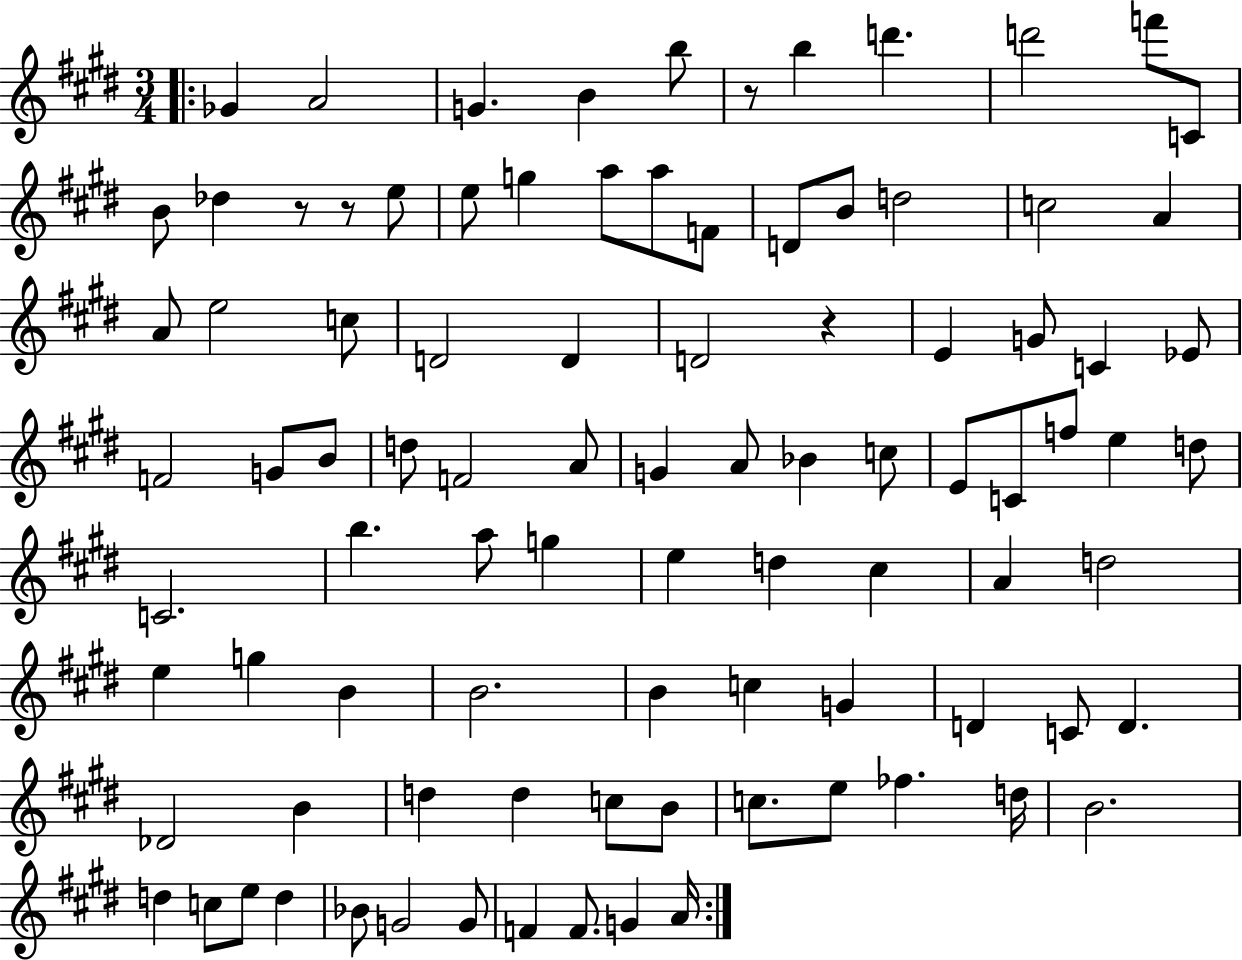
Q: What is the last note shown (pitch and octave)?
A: A4